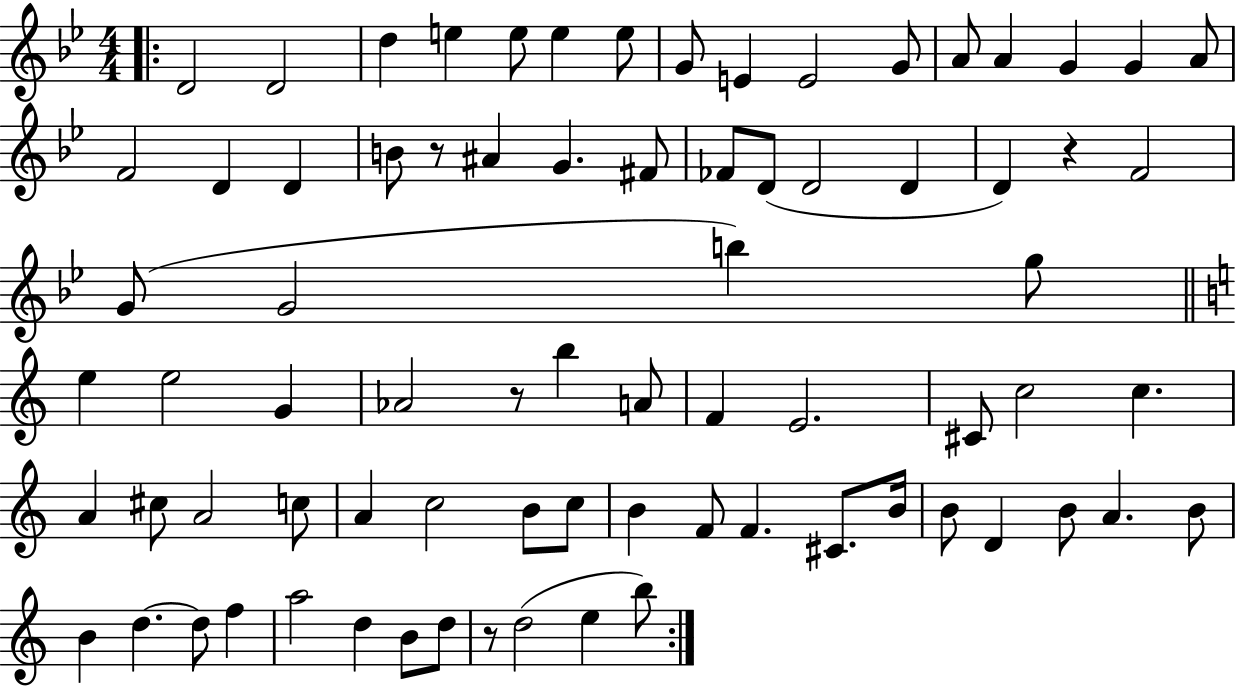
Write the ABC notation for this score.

X:1
T:
M:4/4
L:1/8
K:Bb
|: D4 D4 | d2 =e2 =e =e2 =e | G =E2 =E4 G | A A2 G2 G2 A |
F4 D2 D2 | =B z ^A2 G3 ^F | _F (D D4 D2 | D2) z2 F4 |
(G G4 =b2) g ||
K:C
e2 e4 G2 | _A4 z b2 =A | F2 E6 | ^C =c4 =c3 |
A2 ^c A4 =c | A2 c4 B c | B2 F F3 ^C3/2 B/2 | B D2 B A3 B |
B2 d3- d f2 | a4 d2 B d | z (d4 e2 b) :|